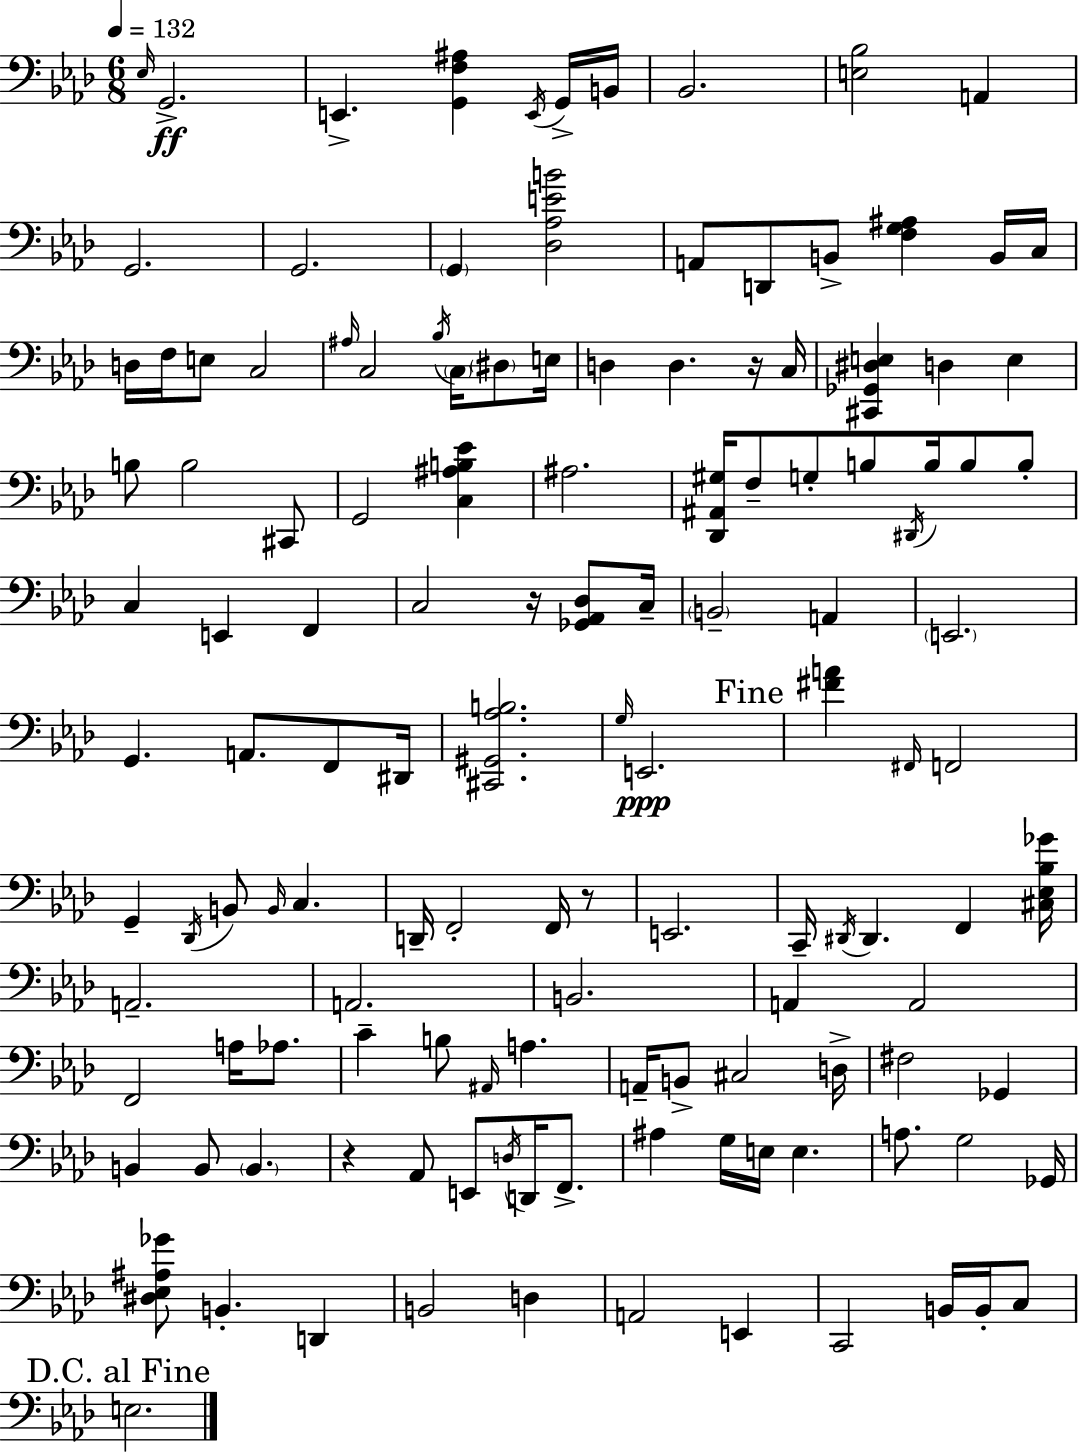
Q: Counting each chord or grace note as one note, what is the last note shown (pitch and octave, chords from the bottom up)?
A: E3